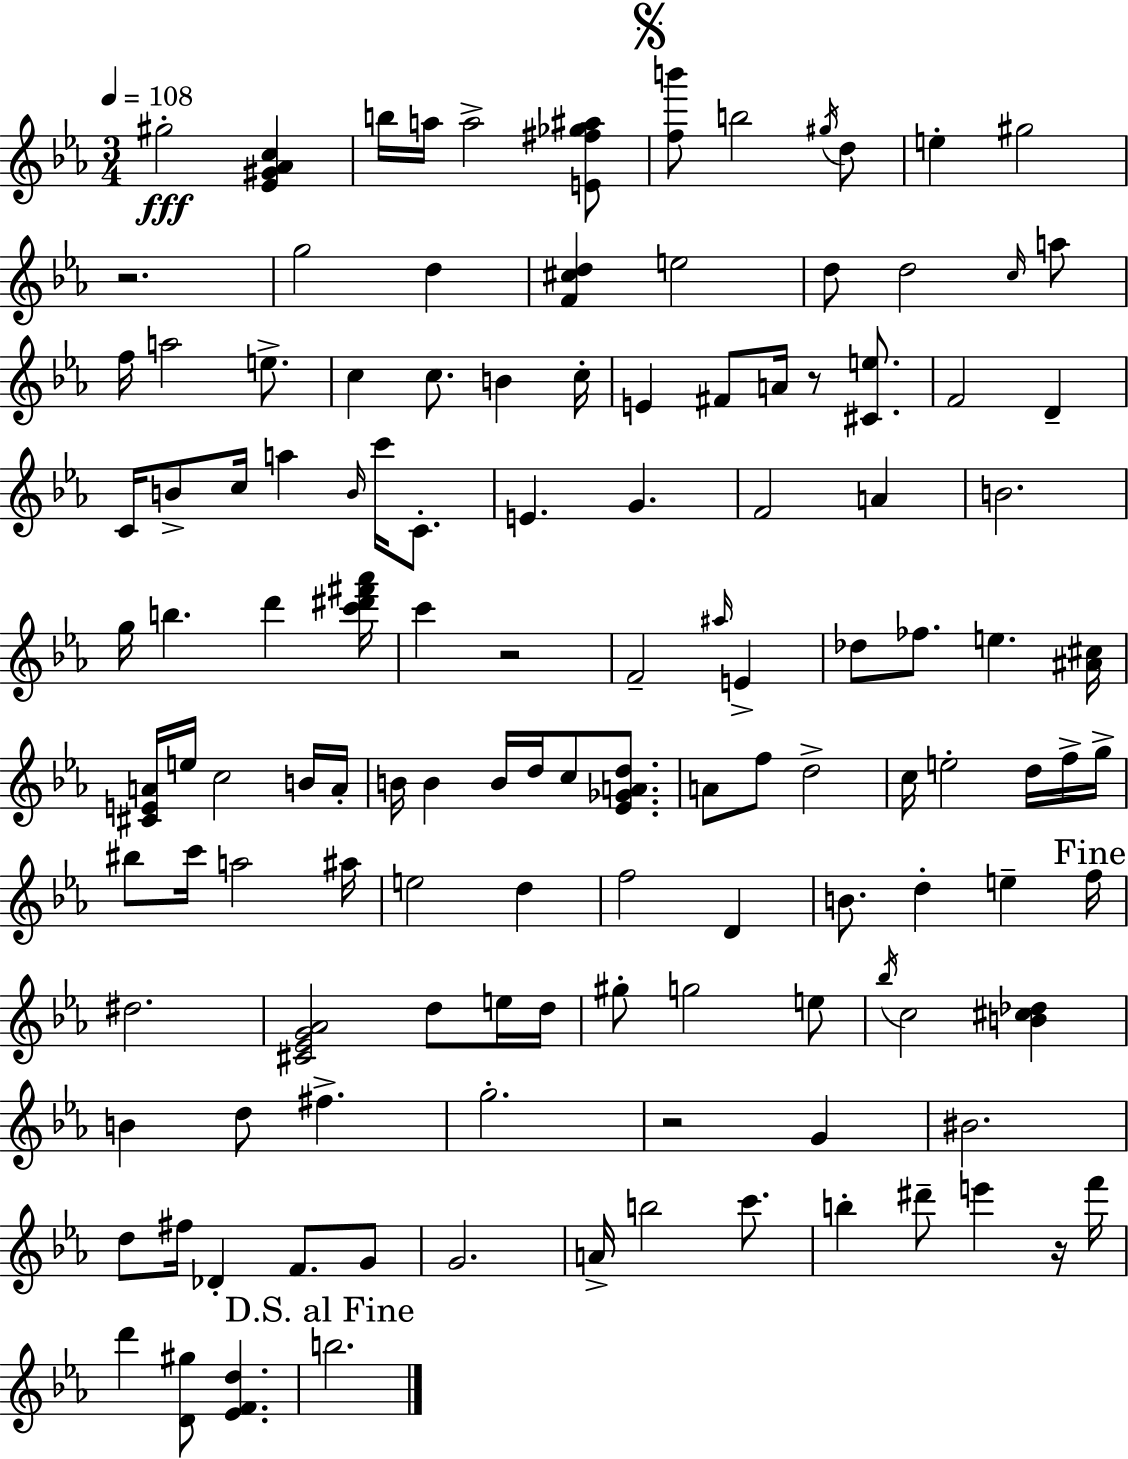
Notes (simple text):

G#5/h [Eb4,G#4,Ab4,C5]/q B5/s A5/s A5/h [E4,F#5,Gb5,A#5]/e [F5,B6]/e B5/h {G#5/s} D5/e E5/q G#5/h R/h. G5/h D5/q [F4,C#5,D5]/q E5/h D5/e D5/h {C5/s} A5/e F5/s A5/h E5/e. C5/q C5/e. B4/q C5/s E4/q F#4/e A4/s R/e [C#4,E5]/e. F4/h D4/q C4/s B4/e C5/s A5/q {B4/s} C6/s C4/e. E4/q. G4/q. F4/h A4/q B4/h. G5/s B5/q. D6/q [C6,D#6,F#6,Ab6]/s C6/q R/h F4/h {A#5/s} E4/q Db5/e Fb5/e. E5/q. [A#4,C#5]/s [C#4,E4,A4]/s E5/s C5/h B4/s A4/s B4/s B4/q B4/s D5/s C5/e [Eb4,Gb4,A4,D5]/e. A4/e F5/e D5/h C5/s E5/h D5/s F5/s G5/s B#5/e C6/s A5/h A#5/s E5/h D5/q F5/h D4/q B4/e. D5/q E5/q F5/s D#5/h. [C#4,Eb4,G4,Ab4]/h D5/e E5/s D5/s G#5/e G5/h E5/e {Bb5/s} C5/h [B4,C#5,Db5]/q B4/q D5/e F#5/q. G5/h. R/h G4/q B#4/h. D5/e F#5/s Db4/q F4/e. G4/e G4/h. A4/s B5/h C6/e. B5/q D#6/e E6/q R/s F6/s D6/q [D4,G#5]/e [Eb4,F4,D5]/q. B5/h.